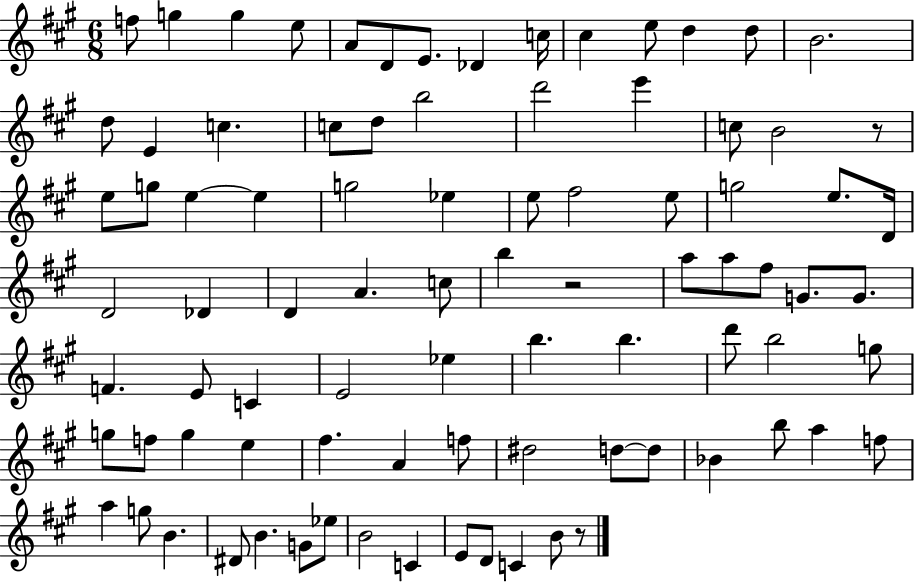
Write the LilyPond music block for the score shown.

{
  \clef treble
  \numericTimeSignature
  \time 6/8
  \key a \major
  f''8 g''4 g''4 e''8 | a'8 d'8 e'8. des'4 c''16 | cis''4 e''8 d''4 d''8 | b'2. | \break d''8 e'4 c''4. | c''8 d''8 b''2 | d'''2 e'''4 | c''8 b'2 r8 | \break e''8 g''8 e''4~ e''4 | g''2 ees''4 | e''8 fis''2 e''8 | g''2 e''8. d'16 | \break d'2 des'4 | d'4 a'4. c''8 | b''4 r2 | a''8 a''8 fis''8 g'8. g'8. | \break f'4. e'8 c'4 | e'2 ees''4 | b''4. b''4. | d'''8 b''2 g''8 | \break g''8 f''8 g''4 e''4 | fis''4. a'4 f''8 | dis''2 d''8~ d''8 | bes'4 b''8 a''4 f''8 | \break a''4 g''8 b'4. | dis'8 b'4. g'8 ees''8 | b'2 c'4 | e'8 d'8 c'4 b'8 r8 | \break \bar "|."
}